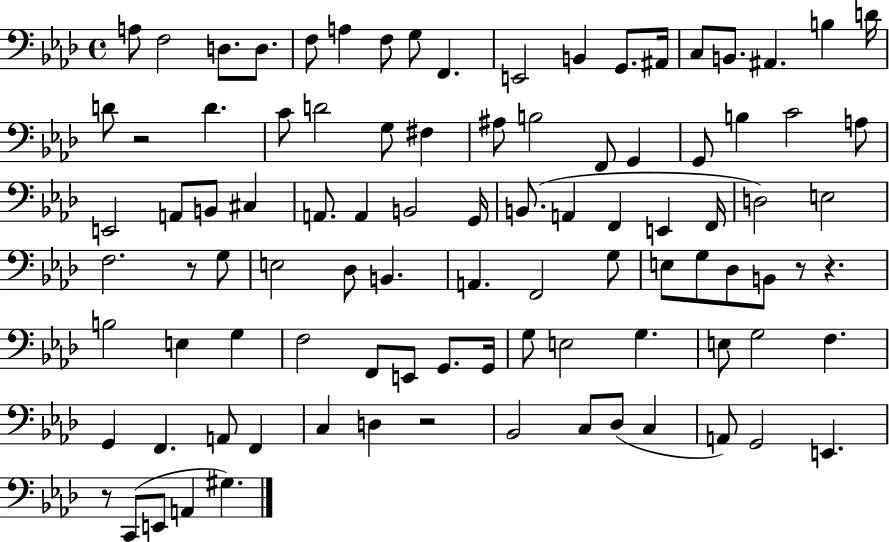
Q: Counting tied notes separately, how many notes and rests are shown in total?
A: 96